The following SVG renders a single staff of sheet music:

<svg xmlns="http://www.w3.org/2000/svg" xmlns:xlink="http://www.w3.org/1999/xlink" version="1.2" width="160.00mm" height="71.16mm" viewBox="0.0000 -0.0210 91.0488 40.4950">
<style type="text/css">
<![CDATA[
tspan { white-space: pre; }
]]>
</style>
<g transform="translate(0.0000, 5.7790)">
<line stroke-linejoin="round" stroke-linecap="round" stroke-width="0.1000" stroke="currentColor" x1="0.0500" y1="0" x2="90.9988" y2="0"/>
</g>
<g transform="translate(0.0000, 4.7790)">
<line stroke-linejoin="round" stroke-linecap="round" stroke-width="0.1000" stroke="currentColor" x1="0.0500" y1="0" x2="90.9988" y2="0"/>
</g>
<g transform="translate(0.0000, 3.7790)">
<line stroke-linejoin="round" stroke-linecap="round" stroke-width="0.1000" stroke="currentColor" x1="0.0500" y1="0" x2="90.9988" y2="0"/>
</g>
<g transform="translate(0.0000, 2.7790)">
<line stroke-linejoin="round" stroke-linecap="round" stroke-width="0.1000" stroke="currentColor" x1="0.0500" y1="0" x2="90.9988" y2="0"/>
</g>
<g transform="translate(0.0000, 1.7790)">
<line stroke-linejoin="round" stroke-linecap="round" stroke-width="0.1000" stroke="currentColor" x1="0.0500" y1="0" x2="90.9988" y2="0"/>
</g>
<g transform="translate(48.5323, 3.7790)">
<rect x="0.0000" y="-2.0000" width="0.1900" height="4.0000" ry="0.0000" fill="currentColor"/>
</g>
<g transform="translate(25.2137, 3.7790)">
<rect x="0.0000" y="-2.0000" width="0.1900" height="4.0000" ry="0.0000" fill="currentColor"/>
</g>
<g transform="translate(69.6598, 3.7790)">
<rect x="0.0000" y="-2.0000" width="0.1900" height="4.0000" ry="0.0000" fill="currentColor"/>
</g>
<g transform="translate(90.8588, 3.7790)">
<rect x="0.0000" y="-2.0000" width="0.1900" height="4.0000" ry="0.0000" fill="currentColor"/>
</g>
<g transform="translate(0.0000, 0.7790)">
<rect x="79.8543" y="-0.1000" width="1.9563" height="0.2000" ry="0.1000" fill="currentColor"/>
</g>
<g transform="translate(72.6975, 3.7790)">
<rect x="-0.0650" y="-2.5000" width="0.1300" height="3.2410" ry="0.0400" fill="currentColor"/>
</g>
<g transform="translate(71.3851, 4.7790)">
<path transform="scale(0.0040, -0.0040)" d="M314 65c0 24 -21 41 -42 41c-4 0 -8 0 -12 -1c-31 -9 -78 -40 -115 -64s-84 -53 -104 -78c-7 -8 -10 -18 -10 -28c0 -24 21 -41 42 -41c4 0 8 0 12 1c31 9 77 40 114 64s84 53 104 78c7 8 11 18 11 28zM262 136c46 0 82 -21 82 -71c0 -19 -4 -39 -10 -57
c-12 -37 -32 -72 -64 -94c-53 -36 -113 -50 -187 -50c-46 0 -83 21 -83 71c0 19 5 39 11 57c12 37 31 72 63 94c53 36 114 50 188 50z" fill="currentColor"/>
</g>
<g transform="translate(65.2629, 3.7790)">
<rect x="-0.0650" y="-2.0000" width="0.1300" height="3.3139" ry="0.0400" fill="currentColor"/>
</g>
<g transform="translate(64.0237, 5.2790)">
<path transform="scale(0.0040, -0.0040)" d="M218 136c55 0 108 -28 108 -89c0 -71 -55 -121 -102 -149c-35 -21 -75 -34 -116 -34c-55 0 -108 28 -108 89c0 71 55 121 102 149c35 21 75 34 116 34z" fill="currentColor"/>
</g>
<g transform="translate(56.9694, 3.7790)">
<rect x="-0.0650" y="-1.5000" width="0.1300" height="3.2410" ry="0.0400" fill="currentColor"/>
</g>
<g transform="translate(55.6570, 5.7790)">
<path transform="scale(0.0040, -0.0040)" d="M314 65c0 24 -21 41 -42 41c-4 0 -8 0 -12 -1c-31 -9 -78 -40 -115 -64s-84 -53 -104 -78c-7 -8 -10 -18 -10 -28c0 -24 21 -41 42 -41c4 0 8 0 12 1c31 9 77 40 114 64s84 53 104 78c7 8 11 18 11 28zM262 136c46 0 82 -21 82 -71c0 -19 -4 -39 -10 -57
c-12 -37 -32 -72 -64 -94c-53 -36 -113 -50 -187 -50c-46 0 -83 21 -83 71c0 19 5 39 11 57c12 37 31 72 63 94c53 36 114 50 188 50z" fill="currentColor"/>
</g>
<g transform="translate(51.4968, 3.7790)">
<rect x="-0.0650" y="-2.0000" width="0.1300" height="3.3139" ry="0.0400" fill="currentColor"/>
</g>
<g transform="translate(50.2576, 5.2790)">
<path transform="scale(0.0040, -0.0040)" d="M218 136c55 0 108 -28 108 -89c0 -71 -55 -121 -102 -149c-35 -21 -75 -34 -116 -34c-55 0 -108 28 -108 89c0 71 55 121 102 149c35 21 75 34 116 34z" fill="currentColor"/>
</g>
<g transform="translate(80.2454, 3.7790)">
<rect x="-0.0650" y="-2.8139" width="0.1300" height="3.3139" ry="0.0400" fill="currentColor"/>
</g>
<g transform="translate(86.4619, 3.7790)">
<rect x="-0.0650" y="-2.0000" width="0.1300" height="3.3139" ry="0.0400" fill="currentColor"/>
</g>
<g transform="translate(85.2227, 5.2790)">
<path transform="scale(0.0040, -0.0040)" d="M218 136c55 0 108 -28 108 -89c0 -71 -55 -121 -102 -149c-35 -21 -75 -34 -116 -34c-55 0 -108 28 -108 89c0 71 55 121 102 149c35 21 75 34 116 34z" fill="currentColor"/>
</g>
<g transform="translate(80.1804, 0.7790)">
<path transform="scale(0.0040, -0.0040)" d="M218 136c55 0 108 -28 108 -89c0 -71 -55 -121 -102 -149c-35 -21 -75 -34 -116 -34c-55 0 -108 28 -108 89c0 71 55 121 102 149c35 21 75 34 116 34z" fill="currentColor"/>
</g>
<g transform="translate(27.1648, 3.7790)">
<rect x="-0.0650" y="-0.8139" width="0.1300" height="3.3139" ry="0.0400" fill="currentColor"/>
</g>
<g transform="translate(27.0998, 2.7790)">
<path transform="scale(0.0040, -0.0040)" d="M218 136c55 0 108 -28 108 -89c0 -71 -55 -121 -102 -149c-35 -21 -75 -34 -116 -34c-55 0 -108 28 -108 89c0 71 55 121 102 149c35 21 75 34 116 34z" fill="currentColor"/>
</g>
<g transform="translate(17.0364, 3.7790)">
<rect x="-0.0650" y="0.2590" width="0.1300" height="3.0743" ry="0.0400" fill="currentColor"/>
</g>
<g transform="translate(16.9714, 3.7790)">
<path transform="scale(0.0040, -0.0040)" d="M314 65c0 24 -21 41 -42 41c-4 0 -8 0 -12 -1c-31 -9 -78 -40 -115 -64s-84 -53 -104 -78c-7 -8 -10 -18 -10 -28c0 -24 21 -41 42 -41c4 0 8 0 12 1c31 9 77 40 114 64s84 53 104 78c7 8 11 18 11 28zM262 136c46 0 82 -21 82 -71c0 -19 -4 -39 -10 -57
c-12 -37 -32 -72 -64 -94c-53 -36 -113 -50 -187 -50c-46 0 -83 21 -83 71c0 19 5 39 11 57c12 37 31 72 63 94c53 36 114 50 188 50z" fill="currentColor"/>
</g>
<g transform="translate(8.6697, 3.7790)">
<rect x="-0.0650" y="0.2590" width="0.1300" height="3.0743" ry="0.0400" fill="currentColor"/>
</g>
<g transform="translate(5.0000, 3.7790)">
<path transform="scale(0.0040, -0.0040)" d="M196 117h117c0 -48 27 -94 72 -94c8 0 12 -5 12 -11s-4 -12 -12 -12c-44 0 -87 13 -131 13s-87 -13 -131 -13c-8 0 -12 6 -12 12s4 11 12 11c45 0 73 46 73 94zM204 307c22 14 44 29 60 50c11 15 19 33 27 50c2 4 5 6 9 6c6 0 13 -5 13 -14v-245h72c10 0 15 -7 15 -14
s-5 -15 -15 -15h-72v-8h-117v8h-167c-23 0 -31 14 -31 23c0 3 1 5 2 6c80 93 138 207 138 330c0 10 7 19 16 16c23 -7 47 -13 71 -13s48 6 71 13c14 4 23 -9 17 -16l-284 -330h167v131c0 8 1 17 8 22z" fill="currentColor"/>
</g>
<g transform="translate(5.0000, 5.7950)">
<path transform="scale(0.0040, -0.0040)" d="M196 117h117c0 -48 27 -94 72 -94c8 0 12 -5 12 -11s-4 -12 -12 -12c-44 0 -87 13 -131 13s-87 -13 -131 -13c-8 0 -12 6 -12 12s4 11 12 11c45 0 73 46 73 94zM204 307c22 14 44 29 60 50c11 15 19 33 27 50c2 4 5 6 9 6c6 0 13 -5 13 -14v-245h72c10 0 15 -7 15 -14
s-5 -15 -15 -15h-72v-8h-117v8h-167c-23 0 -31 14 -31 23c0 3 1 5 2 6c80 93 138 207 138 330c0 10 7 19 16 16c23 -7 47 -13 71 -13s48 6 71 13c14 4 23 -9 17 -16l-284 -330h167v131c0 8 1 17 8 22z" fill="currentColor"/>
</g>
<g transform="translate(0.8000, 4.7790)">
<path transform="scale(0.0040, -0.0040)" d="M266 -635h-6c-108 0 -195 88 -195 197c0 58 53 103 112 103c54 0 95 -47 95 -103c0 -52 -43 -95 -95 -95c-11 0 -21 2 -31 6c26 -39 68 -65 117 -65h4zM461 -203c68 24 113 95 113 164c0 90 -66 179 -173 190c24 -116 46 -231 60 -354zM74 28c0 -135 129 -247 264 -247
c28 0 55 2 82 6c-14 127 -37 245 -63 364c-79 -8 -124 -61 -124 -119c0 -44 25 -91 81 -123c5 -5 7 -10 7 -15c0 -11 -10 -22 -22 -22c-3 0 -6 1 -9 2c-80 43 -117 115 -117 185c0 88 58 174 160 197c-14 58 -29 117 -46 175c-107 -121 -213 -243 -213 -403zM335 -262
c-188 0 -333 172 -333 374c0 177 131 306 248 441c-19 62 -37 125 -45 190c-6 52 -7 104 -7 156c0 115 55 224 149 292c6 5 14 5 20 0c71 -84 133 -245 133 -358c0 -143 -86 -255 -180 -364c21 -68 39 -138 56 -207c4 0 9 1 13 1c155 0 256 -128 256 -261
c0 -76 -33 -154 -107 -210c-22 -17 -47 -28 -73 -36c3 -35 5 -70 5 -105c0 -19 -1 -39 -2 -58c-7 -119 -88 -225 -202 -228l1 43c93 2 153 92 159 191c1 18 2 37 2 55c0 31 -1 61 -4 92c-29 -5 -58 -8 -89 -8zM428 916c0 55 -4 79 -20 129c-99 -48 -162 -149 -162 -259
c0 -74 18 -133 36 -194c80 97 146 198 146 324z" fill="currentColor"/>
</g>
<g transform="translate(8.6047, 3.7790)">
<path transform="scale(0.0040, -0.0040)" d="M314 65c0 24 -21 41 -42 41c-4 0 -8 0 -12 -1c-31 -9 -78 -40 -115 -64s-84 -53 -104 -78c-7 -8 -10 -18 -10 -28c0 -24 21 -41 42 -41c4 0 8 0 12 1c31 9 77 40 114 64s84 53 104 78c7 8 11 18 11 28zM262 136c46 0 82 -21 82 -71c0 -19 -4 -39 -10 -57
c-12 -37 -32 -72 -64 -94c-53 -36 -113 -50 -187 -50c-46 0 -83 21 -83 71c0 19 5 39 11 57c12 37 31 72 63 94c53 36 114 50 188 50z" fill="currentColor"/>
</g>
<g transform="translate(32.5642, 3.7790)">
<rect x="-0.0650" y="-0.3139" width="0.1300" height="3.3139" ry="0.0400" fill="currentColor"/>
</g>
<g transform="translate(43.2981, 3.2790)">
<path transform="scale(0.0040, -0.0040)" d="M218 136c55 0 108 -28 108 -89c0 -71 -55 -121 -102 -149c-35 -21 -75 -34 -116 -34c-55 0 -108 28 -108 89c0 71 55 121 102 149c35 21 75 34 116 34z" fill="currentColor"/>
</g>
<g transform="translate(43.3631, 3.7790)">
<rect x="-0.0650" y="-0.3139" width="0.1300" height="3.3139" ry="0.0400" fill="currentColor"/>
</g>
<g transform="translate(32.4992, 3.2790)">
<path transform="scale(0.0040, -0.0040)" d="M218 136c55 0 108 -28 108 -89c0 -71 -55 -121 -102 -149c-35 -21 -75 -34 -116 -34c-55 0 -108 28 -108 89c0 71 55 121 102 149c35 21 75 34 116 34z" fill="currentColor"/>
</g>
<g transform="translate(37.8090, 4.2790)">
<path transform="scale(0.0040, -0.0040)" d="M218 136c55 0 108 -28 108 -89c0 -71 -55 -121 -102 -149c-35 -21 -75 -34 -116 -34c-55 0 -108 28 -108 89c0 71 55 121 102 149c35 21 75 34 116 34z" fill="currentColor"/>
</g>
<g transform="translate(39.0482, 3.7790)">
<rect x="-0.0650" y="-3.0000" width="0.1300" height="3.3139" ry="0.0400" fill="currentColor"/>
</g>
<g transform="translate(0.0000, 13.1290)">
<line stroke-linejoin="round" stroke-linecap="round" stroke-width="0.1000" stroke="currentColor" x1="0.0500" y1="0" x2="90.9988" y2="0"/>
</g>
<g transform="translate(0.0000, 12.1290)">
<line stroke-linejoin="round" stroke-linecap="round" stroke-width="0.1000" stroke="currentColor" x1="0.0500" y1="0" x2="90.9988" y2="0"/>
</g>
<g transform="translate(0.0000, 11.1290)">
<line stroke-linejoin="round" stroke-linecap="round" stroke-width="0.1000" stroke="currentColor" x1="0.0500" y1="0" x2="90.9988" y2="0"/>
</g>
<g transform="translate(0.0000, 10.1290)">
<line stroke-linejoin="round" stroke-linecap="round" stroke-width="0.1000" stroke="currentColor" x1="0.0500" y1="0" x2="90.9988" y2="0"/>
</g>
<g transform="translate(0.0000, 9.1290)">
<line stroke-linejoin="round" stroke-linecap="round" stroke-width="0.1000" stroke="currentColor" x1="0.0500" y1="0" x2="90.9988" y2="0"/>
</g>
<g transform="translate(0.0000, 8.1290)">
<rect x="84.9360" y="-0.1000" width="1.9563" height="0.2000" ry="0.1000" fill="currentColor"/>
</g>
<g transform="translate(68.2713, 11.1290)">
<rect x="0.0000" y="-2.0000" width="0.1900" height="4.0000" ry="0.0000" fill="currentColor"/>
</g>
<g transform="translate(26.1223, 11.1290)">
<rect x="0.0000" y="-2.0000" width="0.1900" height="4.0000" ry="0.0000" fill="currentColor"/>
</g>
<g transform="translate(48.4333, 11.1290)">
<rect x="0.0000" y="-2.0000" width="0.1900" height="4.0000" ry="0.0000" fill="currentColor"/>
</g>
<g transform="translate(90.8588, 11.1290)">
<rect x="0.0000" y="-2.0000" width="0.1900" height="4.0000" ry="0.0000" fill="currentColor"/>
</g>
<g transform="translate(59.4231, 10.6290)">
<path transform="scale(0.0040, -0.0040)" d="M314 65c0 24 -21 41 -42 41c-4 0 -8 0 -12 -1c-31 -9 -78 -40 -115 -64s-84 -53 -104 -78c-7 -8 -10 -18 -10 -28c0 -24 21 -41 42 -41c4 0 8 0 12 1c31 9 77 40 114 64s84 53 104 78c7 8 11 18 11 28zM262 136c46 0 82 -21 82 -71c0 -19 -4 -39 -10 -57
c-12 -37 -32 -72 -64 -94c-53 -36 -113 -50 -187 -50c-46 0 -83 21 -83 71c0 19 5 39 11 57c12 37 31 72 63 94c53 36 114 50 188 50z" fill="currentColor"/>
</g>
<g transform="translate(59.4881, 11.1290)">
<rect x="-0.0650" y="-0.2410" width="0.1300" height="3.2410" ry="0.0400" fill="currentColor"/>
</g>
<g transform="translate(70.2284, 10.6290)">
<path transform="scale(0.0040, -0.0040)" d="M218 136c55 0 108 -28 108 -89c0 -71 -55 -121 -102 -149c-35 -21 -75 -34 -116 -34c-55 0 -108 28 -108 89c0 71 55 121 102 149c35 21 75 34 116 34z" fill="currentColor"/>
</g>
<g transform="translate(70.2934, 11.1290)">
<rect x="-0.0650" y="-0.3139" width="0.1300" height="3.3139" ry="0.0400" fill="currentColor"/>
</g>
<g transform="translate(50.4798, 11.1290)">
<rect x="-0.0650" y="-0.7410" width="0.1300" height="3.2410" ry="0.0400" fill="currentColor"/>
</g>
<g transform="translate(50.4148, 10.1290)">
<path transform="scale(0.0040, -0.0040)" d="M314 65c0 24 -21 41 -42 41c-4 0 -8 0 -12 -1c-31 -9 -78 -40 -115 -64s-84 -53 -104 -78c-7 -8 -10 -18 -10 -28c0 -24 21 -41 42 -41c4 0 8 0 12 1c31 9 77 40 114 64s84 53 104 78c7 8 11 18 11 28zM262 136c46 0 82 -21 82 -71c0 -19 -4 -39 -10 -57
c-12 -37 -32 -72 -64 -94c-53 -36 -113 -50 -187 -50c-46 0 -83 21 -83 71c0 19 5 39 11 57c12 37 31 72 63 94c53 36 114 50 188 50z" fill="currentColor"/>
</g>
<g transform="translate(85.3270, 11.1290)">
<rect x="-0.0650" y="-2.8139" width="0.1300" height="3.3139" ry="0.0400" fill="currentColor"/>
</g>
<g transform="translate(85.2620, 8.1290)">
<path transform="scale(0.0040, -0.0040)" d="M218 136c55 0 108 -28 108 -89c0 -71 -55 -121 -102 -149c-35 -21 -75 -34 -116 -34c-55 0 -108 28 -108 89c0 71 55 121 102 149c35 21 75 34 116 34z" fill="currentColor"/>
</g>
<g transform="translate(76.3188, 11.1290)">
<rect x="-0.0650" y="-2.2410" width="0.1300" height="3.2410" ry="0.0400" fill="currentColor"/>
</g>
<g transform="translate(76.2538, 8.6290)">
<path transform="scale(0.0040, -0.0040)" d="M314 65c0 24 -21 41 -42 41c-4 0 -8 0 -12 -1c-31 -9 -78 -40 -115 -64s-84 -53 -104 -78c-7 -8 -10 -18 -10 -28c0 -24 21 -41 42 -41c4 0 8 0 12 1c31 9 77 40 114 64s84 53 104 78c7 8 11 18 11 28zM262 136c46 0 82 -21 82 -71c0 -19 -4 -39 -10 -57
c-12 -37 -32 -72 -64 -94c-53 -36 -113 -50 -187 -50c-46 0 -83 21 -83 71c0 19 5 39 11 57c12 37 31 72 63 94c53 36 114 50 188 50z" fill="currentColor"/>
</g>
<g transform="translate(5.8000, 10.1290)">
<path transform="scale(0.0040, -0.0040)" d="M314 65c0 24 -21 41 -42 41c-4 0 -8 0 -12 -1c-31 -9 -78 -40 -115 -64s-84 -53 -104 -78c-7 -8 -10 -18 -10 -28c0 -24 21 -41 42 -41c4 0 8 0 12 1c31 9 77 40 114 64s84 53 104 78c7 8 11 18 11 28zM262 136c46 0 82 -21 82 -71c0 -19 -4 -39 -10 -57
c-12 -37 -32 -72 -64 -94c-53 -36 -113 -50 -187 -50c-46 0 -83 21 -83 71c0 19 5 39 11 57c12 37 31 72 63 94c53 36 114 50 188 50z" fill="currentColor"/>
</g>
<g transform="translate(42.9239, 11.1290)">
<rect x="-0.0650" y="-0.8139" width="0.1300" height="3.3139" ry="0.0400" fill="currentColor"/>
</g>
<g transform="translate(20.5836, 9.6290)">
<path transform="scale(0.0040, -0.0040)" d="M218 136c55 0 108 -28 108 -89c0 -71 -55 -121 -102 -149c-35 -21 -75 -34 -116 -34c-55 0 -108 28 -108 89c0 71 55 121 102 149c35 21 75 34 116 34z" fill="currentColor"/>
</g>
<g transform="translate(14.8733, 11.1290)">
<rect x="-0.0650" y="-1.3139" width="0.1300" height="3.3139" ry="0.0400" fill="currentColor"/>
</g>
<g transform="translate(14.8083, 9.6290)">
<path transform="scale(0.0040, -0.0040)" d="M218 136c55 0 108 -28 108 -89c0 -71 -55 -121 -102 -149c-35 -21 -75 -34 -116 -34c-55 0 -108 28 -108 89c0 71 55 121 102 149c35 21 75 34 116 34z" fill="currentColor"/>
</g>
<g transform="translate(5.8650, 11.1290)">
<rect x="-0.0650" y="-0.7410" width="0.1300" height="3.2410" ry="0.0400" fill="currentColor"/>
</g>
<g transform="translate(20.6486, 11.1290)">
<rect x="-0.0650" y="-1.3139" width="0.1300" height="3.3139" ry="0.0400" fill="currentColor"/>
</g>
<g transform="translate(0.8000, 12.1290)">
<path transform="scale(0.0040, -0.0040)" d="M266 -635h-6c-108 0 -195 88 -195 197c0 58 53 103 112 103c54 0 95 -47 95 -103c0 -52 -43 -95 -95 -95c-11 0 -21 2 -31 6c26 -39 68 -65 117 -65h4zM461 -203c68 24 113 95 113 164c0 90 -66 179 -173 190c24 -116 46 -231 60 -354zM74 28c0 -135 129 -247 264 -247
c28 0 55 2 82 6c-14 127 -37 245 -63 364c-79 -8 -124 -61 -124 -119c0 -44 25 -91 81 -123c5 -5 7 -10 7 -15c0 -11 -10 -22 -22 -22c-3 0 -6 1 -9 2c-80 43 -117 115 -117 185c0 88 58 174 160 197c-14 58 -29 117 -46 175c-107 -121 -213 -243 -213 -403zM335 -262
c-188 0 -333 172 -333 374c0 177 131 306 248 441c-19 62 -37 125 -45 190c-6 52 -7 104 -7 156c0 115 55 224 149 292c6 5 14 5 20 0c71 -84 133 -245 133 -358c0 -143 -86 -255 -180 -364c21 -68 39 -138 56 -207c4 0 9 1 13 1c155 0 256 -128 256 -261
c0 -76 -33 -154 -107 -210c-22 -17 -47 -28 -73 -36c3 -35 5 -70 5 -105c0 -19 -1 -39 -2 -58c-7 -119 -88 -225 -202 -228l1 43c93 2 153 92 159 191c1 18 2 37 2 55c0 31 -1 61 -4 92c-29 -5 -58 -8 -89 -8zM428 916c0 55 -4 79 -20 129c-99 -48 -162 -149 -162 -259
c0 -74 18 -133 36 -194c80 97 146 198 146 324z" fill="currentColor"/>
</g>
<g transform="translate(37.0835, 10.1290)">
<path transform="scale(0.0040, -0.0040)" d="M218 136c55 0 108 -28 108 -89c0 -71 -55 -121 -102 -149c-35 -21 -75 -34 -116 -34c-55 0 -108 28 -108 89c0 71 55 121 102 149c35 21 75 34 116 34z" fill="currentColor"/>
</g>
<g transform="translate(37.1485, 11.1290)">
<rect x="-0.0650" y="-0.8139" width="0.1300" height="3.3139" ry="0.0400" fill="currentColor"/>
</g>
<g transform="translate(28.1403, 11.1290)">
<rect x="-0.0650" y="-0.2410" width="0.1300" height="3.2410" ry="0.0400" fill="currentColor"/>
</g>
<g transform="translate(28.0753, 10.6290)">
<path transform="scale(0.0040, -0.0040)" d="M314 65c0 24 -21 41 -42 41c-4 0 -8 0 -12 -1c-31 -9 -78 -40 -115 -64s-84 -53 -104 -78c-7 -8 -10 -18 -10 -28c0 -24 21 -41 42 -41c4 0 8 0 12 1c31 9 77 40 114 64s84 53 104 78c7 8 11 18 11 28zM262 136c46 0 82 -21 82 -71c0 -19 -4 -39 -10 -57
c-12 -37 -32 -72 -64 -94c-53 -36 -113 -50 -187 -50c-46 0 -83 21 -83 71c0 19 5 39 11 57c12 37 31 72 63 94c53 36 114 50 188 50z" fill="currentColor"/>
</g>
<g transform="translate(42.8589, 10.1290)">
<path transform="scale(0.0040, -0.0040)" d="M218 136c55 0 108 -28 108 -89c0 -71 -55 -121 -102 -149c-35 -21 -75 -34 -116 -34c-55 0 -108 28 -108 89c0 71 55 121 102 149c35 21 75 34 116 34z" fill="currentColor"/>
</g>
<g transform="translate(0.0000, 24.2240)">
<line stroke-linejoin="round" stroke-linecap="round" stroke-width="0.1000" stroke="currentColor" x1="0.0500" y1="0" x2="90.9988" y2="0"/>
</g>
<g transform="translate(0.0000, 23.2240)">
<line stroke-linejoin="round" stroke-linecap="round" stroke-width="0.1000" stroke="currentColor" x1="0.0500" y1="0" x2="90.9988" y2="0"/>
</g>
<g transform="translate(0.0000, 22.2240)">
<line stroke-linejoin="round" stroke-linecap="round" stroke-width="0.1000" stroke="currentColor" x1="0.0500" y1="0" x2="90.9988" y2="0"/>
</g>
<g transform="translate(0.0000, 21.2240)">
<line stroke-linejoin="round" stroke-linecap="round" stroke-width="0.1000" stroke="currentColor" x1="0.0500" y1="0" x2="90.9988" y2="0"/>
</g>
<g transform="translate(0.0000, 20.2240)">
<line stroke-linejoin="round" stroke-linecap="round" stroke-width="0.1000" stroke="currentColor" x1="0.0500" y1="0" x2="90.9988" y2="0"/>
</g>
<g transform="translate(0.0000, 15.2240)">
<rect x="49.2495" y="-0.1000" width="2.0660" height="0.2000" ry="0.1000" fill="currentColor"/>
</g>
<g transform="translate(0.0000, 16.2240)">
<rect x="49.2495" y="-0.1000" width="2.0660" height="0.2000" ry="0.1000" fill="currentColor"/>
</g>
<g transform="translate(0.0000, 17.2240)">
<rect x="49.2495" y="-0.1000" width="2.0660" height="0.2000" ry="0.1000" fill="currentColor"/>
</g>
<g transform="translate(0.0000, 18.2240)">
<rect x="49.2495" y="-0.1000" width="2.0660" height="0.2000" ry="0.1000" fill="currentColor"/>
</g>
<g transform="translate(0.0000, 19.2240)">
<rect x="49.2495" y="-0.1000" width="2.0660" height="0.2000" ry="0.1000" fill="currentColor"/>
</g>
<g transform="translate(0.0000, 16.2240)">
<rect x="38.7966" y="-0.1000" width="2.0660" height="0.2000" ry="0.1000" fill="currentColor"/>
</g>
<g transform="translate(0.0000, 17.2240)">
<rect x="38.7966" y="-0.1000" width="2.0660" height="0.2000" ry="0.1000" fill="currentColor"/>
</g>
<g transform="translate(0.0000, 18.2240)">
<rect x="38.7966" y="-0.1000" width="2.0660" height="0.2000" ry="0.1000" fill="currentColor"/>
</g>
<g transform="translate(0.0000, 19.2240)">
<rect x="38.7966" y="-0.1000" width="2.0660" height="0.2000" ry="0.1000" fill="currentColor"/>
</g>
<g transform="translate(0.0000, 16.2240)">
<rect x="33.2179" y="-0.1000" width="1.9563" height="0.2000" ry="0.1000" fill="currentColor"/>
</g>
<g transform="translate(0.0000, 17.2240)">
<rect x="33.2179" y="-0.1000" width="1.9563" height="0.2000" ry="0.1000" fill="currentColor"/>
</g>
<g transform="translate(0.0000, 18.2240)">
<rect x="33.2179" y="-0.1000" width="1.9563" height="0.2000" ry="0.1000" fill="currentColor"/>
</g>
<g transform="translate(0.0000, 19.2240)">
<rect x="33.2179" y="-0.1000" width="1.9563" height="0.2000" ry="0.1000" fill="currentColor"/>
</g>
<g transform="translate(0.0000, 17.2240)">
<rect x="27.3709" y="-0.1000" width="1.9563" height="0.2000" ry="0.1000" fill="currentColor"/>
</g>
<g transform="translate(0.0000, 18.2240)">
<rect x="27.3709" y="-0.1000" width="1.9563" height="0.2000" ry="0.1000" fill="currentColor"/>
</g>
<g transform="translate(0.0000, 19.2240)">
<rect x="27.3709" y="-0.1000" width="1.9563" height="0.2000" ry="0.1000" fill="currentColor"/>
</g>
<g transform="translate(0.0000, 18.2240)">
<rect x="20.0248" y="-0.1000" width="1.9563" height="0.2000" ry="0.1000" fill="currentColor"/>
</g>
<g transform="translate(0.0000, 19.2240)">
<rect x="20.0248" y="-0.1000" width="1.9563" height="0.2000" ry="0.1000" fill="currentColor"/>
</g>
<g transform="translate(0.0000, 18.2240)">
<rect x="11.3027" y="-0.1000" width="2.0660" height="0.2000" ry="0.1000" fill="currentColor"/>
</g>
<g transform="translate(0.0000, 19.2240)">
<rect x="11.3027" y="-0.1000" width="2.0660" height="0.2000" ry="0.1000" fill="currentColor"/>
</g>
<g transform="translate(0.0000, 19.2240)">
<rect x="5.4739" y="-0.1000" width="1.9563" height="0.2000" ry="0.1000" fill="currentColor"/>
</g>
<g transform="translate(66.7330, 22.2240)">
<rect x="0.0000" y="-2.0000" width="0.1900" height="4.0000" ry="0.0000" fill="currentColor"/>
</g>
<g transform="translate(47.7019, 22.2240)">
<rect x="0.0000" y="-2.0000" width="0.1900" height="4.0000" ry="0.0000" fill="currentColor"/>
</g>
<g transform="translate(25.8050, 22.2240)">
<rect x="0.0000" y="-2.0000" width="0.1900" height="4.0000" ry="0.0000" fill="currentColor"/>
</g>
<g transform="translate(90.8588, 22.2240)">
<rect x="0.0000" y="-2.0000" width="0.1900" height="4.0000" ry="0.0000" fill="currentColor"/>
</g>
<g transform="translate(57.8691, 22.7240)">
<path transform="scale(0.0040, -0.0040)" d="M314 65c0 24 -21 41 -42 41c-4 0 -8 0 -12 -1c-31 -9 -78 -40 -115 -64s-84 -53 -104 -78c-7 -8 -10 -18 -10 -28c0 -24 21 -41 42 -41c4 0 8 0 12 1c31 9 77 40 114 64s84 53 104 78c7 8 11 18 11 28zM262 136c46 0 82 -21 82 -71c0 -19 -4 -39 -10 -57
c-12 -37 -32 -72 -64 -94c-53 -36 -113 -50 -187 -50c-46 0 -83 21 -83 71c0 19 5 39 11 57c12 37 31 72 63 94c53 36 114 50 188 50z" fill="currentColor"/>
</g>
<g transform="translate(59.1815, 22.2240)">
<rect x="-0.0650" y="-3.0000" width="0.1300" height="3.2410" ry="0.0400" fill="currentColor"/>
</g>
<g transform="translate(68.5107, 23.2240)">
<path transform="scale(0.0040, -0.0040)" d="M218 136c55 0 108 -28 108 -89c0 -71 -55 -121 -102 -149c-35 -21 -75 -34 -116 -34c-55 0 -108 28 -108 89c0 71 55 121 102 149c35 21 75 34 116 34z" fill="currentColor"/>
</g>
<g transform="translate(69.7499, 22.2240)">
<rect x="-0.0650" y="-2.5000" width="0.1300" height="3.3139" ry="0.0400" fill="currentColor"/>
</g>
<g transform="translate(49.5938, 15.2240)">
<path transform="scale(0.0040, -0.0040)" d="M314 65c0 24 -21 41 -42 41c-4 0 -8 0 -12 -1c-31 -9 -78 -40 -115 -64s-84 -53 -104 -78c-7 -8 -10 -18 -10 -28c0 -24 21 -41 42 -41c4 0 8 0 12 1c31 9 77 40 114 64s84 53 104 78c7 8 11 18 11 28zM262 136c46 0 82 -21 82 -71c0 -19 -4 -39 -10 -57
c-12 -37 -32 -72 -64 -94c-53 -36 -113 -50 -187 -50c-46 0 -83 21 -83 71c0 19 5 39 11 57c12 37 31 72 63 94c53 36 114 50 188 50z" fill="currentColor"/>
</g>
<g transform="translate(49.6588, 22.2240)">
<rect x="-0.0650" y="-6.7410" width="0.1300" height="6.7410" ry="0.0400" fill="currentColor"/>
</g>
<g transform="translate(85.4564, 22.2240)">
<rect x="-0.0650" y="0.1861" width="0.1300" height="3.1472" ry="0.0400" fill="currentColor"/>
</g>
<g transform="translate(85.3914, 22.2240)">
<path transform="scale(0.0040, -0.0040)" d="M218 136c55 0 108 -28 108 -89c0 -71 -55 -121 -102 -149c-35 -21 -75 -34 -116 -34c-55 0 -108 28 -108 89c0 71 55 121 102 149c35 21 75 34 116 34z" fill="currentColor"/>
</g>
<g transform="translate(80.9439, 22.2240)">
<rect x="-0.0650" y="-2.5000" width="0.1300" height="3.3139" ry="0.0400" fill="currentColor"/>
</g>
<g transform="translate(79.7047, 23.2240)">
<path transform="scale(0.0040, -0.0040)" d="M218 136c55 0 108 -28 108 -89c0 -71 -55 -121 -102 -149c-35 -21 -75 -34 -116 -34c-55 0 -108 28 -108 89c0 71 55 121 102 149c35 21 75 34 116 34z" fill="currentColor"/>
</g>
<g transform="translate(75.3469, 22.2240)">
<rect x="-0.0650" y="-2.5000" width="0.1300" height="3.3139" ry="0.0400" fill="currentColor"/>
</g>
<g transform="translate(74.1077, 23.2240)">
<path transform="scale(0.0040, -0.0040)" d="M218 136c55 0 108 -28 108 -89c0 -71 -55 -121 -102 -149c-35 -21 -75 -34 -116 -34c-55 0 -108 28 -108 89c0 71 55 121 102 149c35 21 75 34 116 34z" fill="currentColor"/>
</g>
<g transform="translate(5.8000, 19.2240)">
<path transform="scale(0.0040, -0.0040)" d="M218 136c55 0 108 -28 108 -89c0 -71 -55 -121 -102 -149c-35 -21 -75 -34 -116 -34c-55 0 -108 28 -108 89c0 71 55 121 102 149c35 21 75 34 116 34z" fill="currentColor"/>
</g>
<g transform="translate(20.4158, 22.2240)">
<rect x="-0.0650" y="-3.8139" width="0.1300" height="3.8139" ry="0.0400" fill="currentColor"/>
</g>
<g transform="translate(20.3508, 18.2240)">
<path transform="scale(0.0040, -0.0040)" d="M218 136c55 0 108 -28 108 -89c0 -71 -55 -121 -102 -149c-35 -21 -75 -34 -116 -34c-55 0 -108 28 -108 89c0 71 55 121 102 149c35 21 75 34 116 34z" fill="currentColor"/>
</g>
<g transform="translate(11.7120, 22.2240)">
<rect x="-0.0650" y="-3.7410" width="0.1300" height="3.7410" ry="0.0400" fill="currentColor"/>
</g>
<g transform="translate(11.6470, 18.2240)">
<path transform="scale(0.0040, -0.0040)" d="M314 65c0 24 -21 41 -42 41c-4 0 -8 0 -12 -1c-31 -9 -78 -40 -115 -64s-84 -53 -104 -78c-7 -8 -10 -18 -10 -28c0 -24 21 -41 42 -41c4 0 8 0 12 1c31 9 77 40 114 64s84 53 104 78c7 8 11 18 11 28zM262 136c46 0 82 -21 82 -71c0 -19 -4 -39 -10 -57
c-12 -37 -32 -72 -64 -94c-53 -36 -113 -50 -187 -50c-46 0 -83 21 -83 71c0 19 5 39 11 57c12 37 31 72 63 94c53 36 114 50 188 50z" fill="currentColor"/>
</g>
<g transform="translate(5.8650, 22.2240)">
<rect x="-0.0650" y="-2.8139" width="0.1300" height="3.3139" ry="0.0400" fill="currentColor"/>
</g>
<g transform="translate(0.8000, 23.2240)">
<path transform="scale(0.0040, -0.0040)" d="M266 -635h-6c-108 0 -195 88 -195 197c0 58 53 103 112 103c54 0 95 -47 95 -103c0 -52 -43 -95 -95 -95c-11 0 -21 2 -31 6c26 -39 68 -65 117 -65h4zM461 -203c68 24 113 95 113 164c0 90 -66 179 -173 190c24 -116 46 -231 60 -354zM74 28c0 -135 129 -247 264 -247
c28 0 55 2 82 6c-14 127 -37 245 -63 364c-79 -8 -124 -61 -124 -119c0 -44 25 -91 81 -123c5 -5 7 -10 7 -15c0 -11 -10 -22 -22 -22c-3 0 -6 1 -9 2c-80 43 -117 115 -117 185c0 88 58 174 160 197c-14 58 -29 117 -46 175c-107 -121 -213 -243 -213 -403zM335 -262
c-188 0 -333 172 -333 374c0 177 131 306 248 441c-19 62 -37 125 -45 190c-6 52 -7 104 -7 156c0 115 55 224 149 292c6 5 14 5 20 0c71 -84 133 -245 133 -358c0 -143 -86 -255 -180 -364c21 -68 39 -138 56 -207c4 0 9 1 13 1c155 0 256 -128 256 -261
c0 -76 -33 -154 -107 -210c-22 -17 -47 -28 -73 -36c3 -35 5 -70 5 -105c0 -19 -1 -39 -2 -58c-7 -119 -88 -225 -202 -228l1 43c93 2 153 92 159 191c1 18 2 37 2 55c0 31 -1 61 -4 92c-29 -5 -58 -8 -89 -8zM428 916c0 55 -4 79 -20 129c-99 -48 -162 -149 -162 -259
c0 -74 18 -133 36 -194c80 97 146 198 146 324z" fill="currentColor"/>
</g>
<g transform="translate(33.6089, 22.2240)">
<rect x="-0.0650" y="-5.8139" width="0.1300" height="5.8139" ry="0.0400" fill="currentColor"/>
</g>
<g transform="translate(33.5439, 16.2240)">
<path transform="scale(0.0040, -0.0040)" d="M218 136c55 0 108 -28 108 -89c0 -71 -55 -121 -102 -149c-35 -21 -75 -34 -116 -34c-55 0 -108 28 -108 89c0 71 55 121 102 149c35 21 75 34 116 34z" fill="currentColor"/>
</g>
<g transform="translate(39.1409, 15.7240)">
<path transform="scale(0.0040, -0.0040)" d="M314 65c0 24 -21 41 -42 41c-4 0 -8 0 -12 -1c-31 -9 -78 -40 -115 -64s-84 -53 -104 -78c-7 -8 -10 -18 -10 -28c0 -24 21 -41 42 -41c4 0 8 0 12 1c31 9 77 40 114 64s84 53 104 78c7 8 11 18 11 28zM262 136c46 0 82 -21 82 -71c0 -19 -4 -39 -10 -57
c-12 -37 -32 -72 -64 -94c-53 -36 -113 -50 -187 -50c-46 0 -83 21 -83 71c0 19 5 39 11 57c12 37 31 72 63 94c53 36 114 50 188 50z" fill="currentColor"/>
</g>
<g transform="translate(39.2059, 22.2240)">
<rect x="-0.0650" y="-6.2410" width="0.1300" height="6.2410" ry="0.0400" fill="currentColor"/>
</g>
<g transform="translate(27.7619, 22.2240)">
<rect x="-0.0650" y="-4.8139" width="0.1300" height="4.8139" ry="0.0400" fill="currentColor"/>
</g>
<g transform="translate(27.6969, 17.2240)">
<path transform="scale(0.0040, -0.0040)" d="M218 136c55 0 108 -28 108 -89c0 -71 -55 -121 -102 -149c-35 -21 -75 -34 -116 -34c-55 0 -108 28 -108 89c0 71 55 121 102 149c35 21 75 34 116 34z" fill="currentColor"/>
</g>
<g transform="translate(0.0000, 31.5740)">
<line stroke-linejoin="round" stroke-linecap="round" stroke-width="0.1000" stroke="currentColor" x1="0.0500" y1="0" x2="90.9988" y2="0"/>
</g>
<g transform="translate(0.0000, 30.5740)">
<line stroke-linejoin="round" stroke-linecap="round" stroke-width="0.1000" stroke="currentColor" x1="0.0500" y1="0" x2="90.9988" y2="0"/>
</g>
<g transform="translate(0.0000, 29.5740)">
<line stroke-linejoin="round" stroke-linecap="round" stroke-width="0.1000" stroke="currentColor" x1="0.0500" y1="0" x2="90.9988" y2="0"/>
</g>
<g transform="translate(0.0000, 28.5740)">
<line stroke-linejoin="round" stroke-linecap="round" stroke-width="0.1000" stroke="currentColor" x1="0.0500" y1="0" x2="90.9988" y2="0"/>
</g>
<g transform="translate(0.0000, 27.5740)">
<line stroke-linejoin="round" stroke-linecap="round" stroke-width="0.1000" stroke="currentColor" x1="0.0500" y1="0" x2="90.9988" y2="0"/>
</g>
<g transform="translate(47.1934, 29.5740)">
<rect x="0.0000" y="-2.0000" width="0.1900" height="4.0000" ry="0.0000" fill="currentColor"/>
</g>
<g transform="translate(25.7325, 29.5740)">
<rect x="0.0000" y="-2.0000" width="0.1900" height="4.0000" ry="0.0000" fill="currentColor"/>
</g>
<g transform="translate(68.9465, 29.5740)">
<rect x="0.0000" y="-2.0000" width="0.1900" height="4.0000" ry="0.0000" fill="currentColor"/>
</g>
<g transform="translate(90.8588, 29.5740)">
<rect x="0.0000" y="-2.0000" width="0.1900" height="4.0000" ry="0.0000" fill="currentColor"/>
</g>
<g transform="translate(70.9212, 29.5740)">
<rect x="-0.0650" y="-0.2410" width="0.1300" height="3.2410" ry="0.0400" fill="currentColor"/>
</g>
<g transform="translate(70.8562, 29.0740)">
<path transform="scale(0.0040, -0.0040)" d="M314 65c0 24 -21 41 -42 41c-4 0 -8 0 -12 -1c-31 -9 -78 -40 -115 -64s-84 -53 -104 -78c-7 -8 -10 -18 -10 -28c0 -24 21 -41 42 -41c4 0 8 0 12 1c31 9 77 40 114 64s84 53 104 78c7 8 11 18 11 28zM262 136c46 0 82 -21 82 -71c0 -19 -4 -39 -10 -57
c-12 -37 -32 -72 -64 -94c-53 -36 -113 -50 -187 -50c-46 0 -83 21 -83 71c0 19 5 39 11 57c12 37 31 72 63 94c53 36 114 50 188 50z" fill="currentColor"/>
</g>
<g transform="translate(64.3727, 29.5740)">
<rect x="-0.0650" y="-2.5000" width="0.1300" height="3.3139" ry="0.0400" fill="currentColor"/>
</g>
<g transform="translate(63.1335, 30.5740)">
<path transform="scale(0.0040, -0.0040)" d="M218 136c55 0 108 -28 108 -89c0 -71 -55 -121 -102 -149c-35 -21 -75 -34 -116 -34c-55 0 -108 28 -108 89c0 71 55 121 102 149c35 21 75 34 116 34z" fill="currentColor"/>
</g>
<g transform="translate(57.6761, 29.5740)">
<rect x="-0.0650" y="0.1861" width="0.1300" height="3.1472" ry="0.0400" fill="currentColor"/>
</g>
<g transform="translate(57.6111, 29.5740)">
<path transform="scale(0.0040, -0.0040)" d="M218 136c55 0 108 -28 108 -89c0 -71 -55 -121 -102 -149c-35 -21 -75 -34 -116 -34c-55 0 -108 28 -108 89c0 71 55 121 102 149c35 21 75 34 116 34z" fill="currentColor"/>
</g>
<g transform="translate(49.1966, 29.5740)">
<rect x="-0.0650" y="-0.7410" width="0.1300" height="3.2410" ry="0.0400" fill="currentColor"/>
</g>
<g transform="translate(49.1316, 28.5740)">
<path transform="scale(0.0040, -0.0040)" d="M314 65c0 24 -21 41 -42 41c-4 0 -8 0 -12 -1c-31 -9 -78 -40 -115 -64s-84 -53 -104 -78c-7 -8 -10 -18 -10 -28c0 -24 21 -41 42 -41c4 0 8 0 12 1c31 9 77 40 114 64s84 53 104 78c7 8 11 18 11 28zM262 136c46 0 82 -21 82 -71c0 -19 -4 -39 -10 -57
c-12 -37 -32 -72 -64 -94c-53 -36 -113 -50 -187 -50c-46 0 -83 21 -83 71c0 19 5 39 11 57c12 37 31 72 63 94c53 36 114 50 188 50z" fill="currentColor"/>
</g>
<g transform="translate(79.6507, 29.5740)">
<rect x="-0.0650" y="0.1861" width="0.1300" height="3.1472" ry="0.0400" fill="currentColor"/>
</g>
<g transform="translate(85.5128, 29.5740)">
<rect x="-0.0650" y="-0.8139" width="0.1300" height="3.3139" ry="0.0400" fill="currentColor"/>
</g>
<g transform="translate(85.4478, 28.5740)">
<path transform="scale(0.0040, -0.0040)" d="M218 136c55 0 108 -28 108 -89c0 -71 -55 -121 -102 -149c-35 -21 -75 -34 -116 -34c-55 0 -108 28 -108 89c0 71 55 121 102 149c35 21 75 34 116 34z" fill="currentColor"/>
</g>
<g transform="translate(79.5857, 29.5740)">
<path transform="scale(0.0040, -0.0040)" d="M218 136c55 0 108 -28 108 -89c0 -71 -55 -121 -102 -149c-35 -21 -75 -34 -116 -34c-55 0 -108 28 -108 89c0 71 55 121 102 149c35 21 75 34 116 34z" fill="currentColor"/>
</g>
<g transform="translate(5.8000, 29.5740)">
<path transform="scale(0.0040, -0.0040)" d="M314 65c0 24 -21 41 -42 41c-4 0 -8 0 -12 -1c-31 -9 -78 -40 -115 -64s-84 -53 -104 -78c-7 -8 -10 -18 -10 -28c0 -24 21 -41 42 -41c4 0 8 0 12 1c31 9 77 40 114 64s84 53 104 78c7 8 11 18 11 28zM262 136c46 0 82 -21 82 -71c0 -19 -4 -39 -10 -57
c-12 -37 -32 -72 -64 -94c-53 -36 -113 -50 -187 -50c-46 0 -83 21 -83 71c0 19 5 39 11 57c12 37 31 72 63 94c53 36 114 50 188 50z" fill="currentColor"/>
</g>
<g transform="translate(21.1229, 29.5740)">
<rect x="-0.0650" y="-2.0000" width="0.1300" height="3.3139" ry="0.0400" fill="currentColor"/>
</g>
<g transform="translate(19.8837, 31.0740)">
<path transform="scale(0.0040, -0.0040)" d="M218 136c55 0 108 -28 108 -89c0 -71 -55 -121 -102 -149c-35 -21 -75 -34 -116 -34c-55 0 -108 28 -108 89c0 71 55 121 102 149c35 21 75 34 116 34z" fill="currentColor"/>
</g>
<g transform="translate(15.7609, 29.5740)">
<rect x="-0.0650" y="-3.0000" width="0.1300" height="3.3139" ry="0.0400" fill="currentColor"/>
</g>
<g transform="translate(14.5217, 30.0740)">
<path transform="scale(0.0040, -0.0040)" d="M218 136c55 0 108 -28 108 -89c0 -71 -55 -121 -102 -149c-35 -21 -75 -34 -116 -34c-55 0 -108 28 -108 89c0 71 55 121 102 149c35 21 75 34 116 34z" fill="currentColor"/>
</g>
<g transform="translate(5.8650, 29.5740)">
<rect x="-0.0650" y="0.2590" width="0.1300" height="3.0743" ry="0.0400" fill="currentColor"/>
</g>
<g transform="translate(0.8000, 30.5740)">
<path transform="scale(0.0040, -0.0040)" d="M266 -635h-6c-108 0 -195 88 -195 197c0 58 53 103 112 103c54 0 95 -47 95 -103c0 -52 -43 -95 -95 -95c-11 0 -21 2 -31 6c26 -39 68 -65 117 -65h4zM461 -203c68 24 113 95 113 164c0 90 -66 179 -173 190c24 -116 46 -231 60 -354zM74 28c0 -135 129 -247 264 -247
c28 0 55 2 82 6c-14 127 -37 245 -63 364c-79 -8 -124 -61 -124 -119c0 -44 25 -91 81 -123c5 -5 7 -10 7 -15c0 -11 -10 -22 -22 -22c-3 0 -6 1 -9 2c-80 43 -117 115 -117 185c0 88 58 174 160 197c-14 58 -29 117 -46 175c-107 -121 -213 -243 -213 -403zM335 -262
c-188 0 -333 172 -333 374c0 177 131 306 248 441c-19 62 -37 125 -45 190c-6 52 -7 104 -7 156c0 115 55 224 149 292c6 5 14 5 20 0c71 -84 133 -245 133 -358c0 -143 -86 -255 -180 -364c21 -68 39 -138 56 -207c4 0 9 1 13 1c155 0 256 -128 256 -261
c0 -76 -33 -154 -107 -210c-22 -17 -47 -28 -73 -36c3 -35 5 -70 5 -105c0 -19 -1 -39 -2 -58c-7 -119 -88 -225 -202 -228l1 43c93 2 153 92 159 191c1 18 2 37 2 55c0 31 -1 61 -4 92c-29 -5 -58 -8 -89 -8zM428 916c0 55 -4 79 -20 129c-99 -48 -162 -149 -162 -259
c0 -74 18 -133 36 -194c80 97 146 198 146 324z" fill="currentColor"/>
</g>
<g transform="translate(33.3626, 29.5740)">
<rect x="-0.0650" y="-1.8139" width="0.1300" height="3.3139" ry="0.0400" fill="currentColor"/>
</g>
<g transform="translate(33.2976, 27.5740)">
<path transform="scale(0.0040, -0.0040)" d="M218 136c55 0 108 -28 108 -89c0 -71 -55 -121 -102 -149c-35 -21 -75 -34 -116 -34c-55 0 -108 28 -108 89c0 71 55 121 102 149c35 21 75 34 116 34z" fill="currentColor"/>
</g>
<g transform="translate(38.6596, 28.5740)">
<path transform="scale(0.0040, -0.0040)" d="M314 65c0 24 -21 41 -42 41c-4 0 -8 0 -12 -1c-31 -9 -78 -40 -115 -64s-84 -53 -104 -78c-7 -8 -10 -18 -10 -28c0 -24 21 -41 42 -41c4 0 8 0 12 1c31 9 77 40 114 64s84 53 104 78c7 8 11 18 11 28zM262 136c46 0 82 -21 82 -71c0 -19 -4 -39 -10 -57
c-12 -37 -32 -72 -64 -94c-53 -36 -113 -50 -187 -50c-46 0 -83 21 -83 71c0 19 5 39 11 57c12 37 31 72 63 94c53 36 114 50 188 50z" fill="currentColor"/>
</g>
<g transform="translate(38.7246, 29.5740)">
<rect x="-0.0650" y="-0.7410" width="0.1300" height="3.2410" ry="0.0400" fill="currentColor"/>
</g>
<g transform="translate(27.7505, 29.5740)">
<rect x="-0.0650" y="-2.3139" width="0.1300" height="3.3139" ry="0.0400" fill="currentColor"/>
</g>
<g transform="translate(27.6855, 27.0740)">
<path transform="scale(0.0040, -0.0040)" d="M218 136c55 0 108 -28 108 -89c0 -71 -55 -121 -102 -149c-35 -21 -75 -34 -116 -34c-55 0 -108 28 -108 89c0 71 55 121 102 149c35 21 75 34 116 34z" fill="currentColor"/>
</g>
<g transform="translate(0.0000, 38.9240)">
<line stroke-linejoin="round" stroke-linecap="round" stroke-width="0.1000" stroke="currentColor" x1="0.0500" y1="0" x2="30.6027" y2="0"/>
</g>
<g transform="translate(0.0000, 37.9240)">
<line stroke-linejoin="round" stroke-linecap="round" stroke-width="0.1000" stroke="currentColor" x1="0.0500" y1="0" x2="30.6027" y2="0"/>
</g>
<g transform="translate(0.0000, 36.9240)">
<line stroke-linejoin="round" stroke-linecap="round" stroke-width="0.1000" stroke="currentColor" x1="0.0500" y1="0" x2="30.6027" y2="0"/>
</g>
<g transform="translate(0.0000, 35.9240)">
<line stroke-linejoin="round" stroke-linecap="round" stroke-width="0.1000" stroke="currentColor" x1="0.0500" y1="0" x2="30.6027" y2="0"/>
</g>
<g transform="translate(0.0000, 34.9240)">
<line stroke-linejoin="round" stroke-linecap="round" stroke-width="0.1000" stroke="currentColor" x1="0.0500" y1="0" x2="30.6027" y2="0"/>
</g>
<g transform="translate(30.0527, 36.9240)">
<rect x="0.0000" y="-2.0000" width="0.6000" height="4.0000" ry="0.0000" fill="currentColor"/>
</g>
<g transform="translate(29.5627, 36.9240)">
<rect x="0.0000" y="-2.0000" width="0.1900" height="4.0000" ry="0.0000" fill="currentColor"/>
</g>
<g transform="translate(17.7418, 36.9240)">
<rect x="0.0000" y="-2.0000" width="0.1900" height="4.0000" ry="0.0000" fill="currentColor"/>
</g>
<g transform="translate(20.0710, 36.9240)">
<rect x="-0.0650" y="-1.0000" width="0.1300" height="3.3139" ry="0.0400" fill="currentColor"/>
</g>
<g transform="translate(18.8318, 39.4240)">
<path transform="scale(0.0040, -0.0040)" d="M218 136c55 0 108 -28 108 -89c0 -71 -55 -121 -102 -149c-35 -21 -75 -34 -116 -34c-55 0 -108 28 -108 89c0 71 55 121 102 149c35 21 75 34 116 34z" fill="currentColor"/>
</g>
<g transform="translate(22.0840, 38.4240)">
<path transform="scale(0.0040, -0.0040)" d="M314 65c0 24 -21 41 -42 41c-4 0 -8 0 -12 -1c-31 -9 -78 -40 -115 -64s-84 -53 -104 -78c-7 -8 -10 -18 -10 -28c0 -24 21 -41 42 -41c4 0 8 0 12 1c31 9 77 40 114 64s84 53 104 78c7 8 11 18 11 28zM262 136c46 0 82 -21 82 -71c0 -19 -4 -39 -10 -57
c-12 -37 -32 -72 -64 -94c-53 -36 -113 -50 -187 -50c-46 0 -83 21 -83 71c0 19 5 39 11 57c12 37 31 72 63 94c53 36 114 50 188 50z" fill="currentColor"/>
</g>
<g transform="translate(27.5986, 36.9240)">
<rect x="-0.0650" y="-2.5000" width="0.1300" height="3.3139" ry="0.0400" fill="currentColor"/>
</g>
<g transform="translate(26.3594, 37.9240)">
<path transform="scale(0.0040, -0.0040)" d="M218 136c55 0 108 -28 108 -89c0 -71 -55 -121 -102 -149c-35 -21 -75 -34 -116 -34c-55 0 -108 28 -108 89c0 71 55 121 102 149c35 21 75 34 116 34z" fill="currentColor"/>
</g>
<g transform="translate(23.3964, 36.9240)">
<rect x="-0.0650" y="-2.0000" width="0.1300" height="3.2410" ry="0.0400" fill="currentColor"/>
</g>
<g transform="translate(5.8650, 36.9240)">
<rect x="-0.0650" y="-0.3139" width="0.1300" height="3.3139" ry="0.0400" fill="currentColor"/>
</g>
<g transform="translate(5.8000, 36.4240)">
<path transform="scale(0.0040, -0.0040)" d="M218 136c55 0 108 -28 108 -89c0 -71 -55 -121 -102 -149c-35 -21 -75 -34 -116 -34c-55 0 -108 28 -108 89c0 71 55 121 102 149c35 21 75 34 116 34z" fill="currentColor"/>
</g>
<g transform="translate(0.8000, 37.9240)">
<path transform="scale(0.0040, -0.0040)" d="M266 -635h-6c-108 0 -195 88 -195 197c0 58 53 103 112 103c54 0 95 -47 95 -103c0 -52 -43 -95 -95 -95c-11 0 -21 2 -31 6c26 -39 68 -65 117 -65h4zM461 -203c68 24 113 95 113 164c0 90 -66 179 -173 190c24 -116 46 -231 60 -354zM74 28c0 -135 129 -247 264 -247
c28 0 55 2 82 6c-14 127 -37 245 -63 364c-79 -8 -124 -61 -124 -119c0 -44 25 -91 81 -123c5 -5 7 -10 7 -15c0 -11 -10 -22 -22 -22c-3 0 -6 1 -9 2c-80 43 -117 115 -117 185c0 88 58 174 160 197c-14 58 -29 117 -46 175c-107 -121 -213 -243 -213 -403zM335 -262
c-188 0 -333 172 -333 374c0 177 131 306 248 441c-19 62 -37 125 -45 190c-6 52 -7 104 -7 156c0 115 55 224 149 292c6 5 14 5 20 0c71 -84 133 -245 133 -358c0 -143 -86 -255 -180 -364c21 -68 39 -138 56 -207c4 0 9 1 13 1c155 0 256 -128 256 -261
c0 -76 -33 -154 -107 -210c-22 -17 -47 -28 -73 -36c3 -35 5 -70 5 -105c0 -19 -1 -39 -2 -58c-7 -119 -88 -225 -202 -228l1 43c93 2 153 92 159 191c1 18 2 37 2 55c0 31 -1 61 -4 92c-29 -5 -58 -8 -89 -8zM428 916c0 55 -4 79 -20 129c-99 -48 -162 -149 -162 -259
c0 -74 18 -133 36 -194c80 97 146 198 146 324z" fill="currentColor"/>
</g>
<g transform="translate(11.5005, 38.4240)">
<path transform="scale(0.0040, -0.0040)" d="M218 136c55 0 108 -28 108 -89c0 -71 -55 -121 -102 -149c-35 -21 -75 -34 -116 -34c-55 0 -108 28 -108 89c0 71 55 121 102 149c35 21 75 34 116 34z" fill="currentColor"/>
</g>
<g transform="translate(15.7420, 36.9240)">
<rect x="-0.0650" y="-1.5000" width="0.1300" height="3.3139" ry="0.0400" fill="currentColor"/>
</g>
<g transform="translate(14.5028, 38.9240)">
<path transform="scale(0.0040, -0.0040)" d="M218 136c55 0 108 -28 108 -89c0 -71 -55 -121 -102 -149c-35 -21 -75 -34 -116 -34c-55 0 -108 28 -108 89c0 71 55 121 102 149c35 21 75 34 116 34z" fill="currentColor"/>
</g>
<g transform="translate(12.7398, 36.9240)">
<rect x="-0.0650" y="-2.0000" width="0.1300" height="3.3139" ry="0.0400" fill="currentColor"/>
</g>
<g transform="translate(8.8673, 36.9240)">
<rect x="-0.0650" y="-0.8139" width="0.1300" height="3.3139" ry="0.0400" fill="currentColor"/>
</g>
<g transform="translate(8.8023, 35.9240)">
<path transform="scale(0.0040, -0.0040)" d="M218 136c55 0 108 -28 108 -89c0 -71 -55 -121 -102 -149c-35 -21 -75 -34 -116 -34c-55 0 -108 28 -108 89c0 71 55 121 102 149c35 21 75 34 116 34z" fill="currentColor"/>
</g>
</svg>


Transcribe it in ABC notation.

X:1
T:
M:4/4
L:1/8
K:C
B4 B4 | d2 c2 A2 c2 | F2 E4 F2 | G4 a2 F2 |
d4 e2 e2 | c4 d2 d2 | d4 c4 | c2 g4 a2 |
a2 c'4 c'2 | e'2 g'2 a'4 | b'4 A4 | G2 G2 G2 B2 |
B4 A2 F2 | g2 f2 d4 | d4 B2 G2 | c4 B2 d2 |
c2 d2 F2 E2 | D2 F4 G2 |]